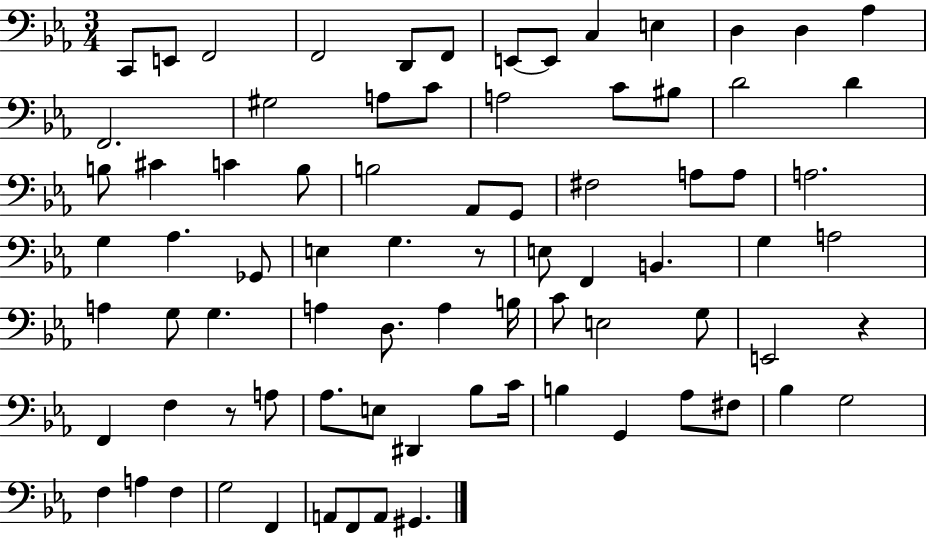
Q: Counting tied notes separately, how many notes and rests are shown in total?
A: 80